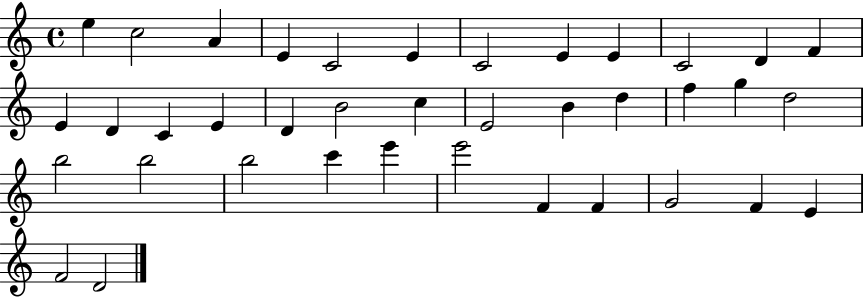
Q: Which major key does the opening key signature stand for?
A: C major